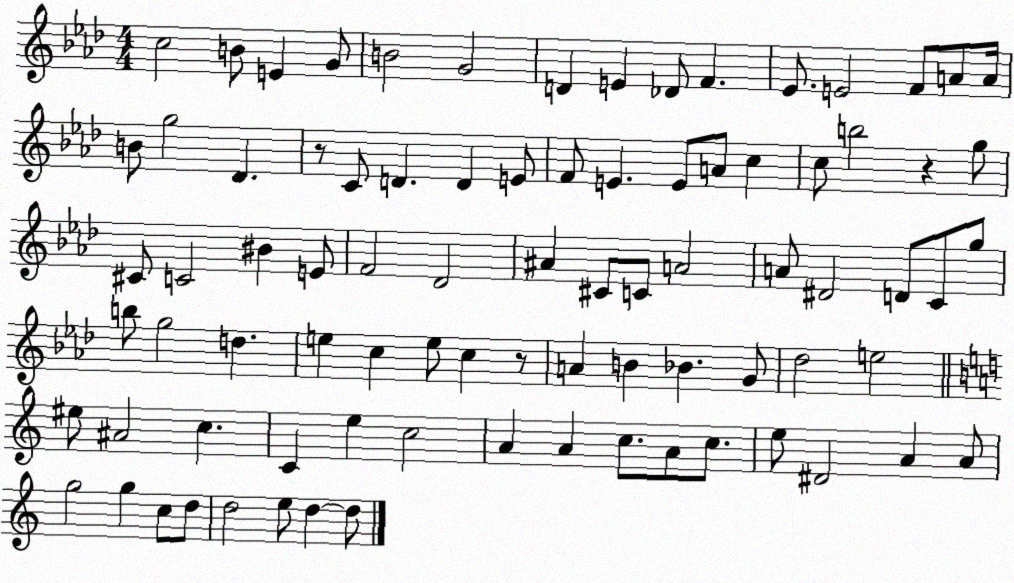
X:1
T:
M:4/4
L:1/8
K:Ab
c4 =B =E2 G | =B4 G4 | =D2 =E2 _D F3 | E3/2 =E4 F =A =A/2 |
=B g4 D3 | z C =D3 =D2 =E | F =E3 =E =A c2 | c =b4 z2 g |
^C =C4 ^B2 =E | F4 D4 | ^A2 ^C =C =A4 | =A ^D4 =D C g |
=b g4 =d3 | =e2 c2 =e c2 z | =A2 =B2 _B3 G | d4 =e4 ||
K:C
^e ^A4 c3 | C2 e2 c4 | A2 A2 c3/2 A c3/2 | e ^D4 A2 A |
g4 g2 c d | d4 e d2- d |]